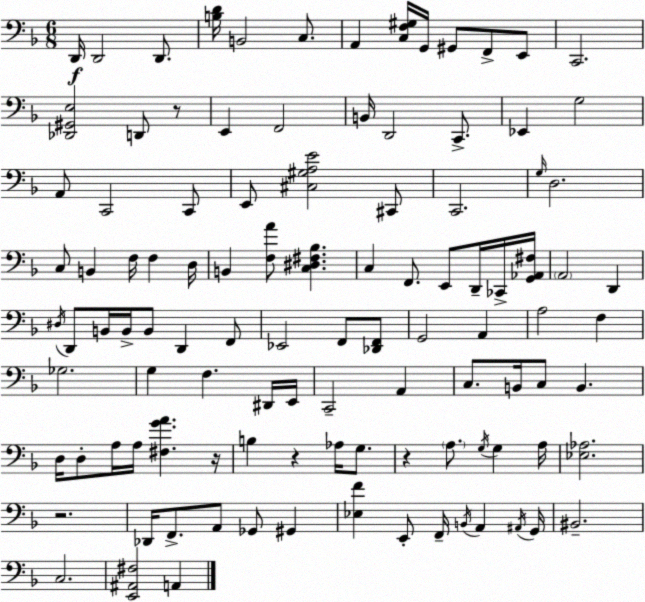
X:1
T:
M:6/8
L:1/8
K:Dm clef=bass
!f!D,,/2 D,,4 D,,3/2 | [=B,D]/2 =B,,4 C,3/2 | A,,2 [C,F,^G,]/2 =G,,/2 ^G,, !accent!F,, E,, | C,,6 |
[_D,,^G,,E,]4 =D,, z | E,,2 F,,4 | =B,,/2 D,,4 !accent!C,,3/2 | _E,,2 G,4 |
A,, C,,4 C,, | E,, [^C,^G,A,E]4 ^C,, | C,,6 | {G,/2} D,6 |
C, =B,,2 F,/2 F,2 D,/2 | =B,,2 [F,A] [C,^D,^F,_B,]3 | C,2 F,,3/2 E,, !tenuto!D,,/2 !accent!_C,,/2 [G,,_A,,^F,]/2 | A,,4 D,,2 |
{/^D,/2} =D,, =B,,/2 !accent!=B,,/2 =B,, =D,,2 F,, | _E,,4 F,, [_D,,F,,] | G,,4 A,,2 | A,4 F,2 |
_G,6 | G,2 F,3 ^D,,/2 E,,/2 | !tenuto!C,,4 A,,2 | C,3/2 =B,,/2 C, =B,,3 |
D,/2 .D, A,/2 A,/2 [^F,GA]3 z/2 | =B,2 z2 _A,/2 G,3/2 | z2 A,3/2 {/G,/2} G,2 A,/2 | [_E,_A,]6 |
z6 | _D,,/2 !accent!F,,3/2 A,, _G,, ^G,,2 | [_E,F]2 .=E,, !tenuto!F,,/2 {/=B,,/2} A,,2 {/^A,,/2} G,,/2 | !tenuto!^B,,6 |
C,6 | [E,,^A,,^F,]4 =A,,2 |]